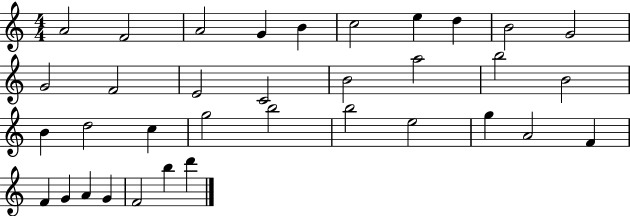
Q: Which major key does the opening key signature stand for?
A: C major